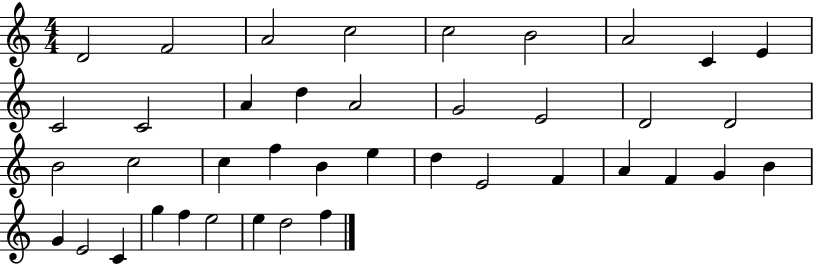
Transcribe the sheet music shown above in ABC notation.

X:1
T:
M:4/4
L:1/8
K:C
D4 F4 | A4 c4 | c4 B4 | A4 C2 E2 |
C4 C4 | A2 d2 A4 | G4 E4 | D4 D4 |
B4 c4 | c2 f2 B2 e2 | d2 E4 F2 | A2 F2 G2 B2 |
G2 E4 C2 | g2 f2 e4 | e2 d4 f2 |]